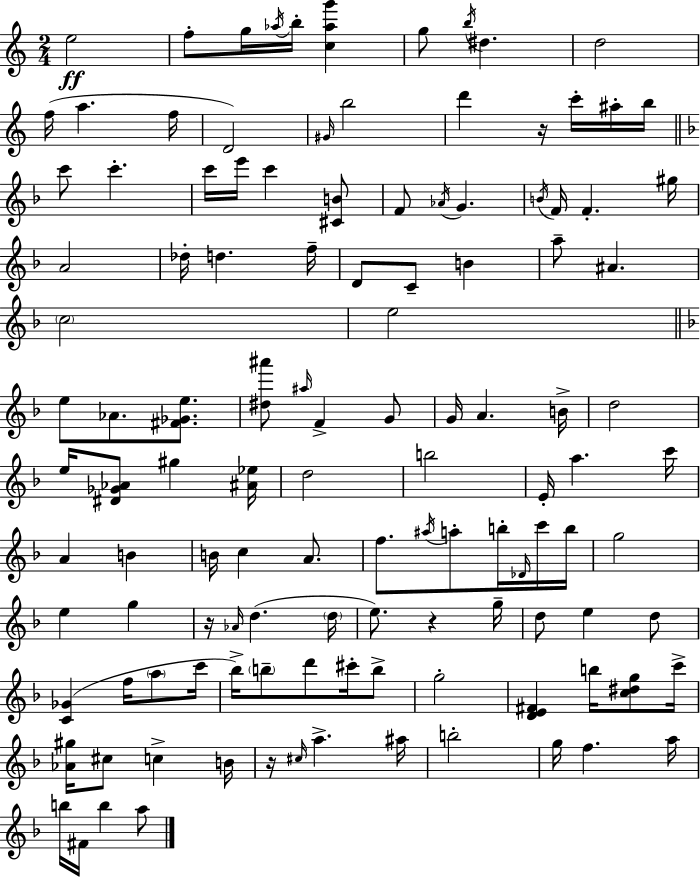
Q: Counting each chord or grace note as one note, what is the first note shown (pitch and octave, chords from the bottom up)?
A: E5